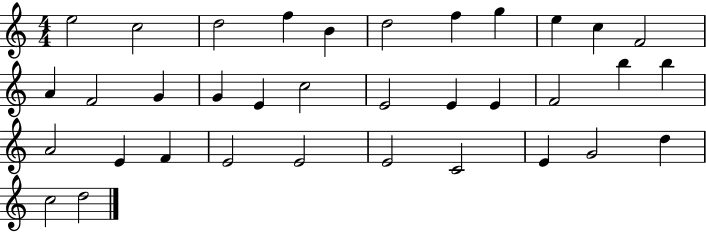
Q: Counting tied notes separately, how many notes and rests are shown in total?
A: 35